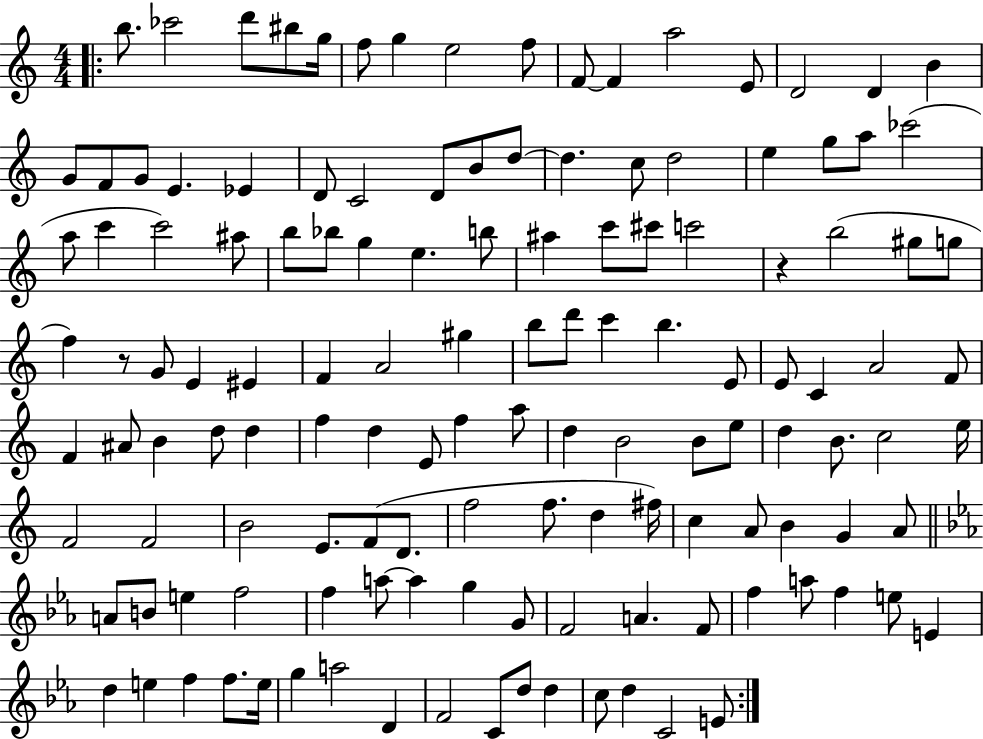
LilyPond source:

{
  \clef treble
  \numericTimeSignature
  \time 4/4
  \key c \major
  \repeat volta 2 { \bar ".|:" b''8. ces'''2 d'''8 bis''8 g''16 | f''8 g''4 e''2 f''8 | f'8~ f'4 a''2 e'8 | d'2 d'4 b'4 | \break g'8 f'8 g'8 e'4. ees'4 | d'8 c'2 d'8 b'8 d''8~ | d''4. c''8 d''2 | e''4 g''8 a''8 ces'''2( | \break a''8 c'''4 c'''2) ais''8 | b''8 bes''8 g''4 e''4. b''8 | ais''4 c'''8 cis'''8 c'''2 | r4 b''2( gis''8 g''8 | \break f''4) r8 g'8 e'4 eis'4 | f'4 a'2 gis''4 | b''8 d'''8 c'''4 b''4. e'8 | e'8 c'4 a'2 f'8 | \break f'4 ais'8 b'4 d''8 d''4 | f''4 d''4 e'8 f''4 a''8 | d''4 b'2 b'8 e''8 | d''4 b'8. c''2 e''16 | \break f'2 f'2 | b'2 e'8. f'8( d'8. | f''2 f''8. d''4 fis''16) | c''4 a'8 b'4 g'4 a'8 | \break \bar "||" \break \key ees \major a'8 b'8 e''4 f''2 | f''4 a''8~ a''4 g''4 g'8 | f'2 a'4. f'8 | f''4 a''8 f''4 e''8 e'4 | \break d''4 e''4 f''4 f''8. e''16 | g''4 a''2 d'4 | f'2 c'8 d''8 d''4 | c''8 d''4 c'2 e'8 | \break }
}